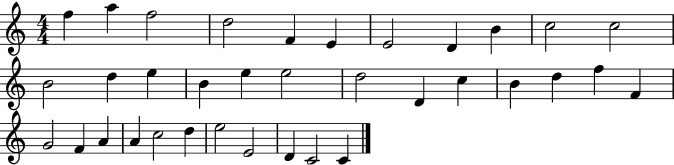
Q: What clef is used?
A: treble